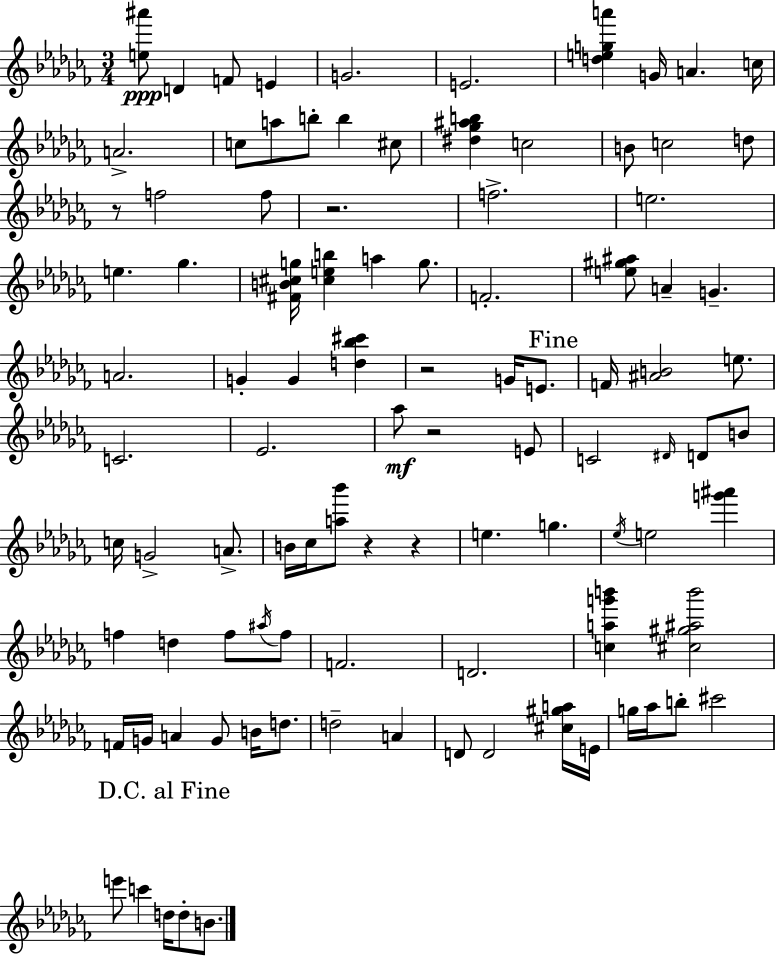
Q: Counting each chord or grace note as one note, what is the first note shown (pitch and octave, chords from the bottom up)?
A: [E5,A#6]